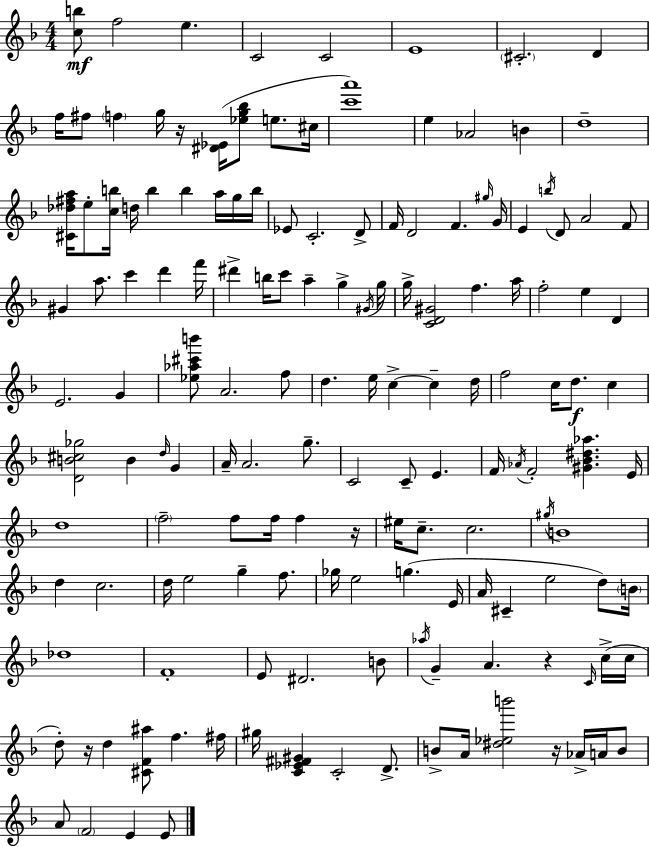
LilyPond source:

{
  \clef treble
  \numericTimeSignature
  \time 4/4
  \key f \major
  <c'' b''>8\mf f''2 e''4. | c'2 c'2 | e'1 | \parenthesize cis'2.-. d'4 | \break f''16 fis''8 \parenthesize f''4 g''16 r16 <dis' ees'>16( <ees'' g'' bes''>8 e''8. cis''16 | <c''' a'''>1) | e''4 aes'2 b'4 | d''1-- | \break <cis' des'' fis'' a''>16 e''8-. <c'' b''>16 d''16 b''4 b''4 a''16 g''16 b''16 | ees'8 c'2.-. d'8-> | f'16 d'2 f'4. \grace { gis''16 } g'16 | e'4 \acciaccatura { b''16 } d'8 a'2 f'8 | \break gis'4 a''8. c'''4 d'''4 f'''16 | dis'''4-> b''16 c'''8 a''4-- g''4-> \acciaccatura { gis'16 } g''16 | g''16-> <c' d' gis'>2 f''4. a''16 | f''2-. e''4 d'4 | \break e'2. g'4 | <ees'' aes'' cis''' b'''>8 a'2. f''8 | d''4. e''16 c''4->~ c''4-- d''16 | f''2 c''16 d''8.\f c''4 | \break <d' b' cis'' ges''>2 b'4 \grace { d''16 } g'4 | a'16-- a'2. g''8.-- | c'2 c'8-- e'4. | f'16 \acciaccatura { aes'16 } f'2-. <gis' bes' dis'' aes''>4. e'16 | \break d''1 | \parenthesize f''2-- f''8 f''16 f''4 r16 | eis''16 c''8.-- c''2. | \acciaccatura { gis''16 } b'1 | \break d''4 c''2. | d''16 e''2 g''4-- f''8. | ges''16 e''2 g''4.( e'16 | a'16 cis'4-- e''2 d''8) \parenthesize b'16 | \break des''1 | f'1-. | e'8 dis'2. b'8 | \acciaccatura { aes''16 } g'4-- a'4. r4 \grace { c'16 } c''16->( c''16 | \break d''8-.) r16 d''4 <cis' f' ais''>8 f''4. fis''16 | gis''16 <c' ees' fis' gis'>4 c'2-. d'8.-> | b'8-> a'16 <dis'' ees'' b'''>2 r16 aes'16-> a'16 b'8 | a'8 \parenthesize f'2 e'4 e'8 | \break \bar "|."
}